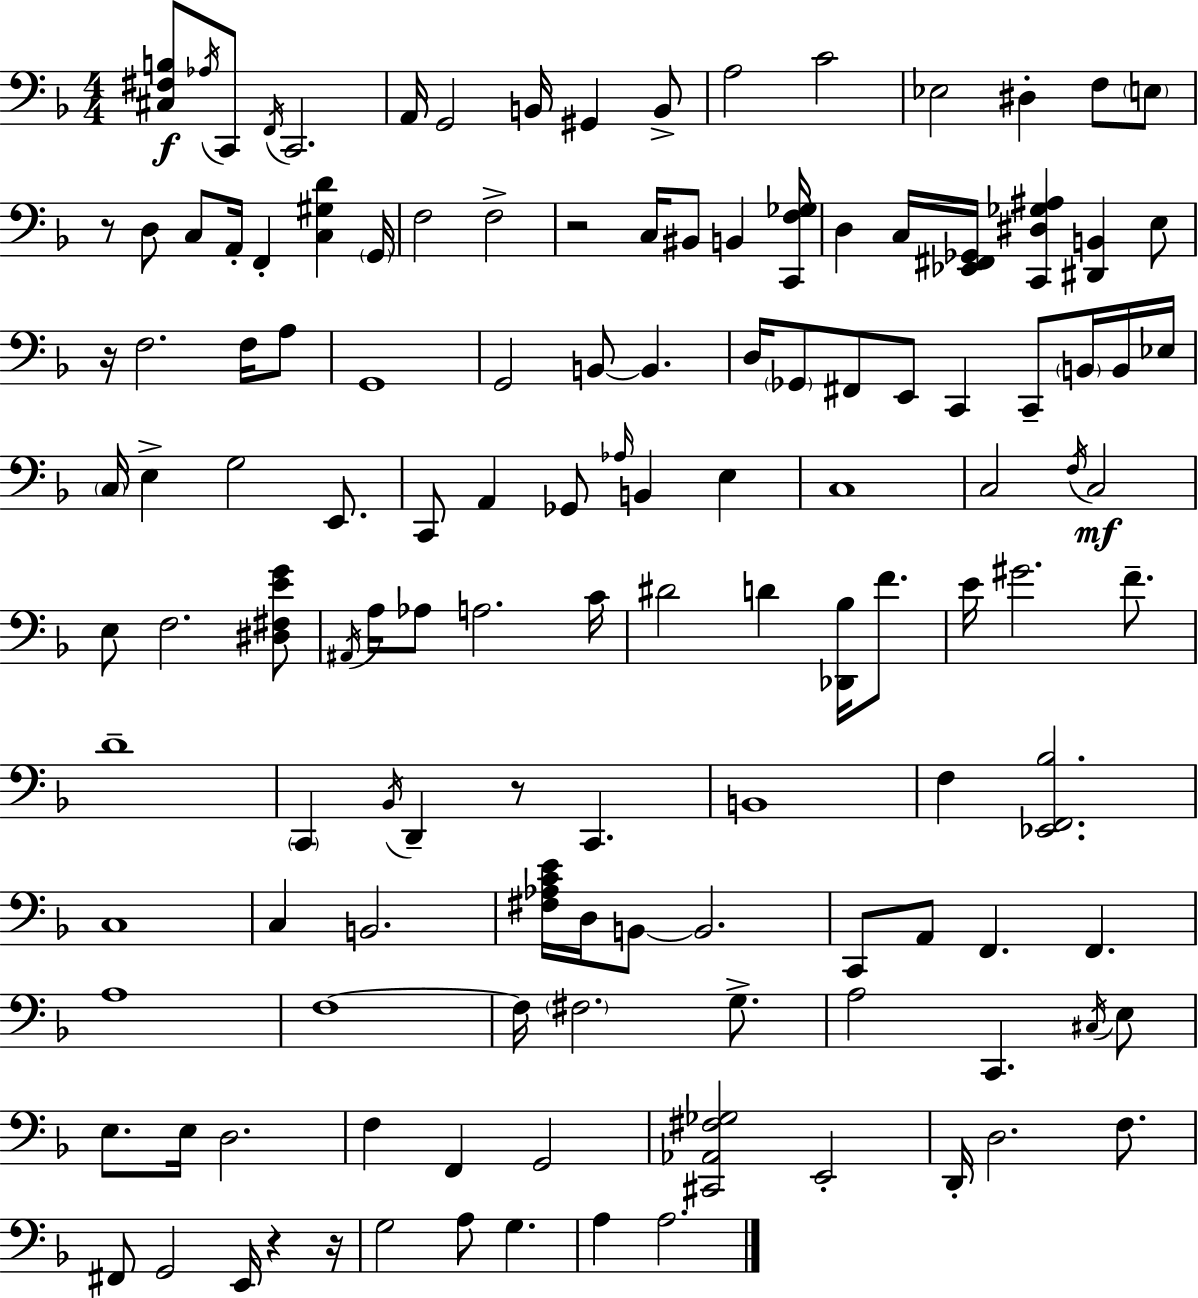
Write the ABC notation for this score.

X:1
T:
M:4/4
L:1/8
K:Dm clef=bass
!f![^C,^F,=B,] {/_A,/2} =C,, {/=F,,/2} =C,,6 | A,,/2 G,,4 =B,,/2 ^G,,2 !accent!=B,, | A,4 C4 | _E,4 .^D,2 F, =E, |
z D, C, .A,,/2 .F,,2 [C,^G,D]2 =G,,/2 | F,4 !accent!F,4 | z4 C,/2 ^B,, =B,,2 [C,,F,_G,]/2 | D,2 C,/2 [_E,,^F,,_G,,]/2 [C,,^D,_G,^A,]2 [^D,,=B,,]2 =E, |
z/2 F,6 F,/2 A, | G,,8 | G,,4 =B,,- =B,,3 | D,/2 _G,, ^F,, E,, C,,2 !tenuto!C,, =B,,/2 =B,,/2 _E,/2 |
C,/2 !accent!E,2 G,4 E,,3/2 | C,, A,,2 _G,, {_A,/2} =B,,2 E,2 | C,8 | C,4 {/F,/2} !mf!C,4 |
E, F,6 [^D,^F,EG] | {/^A,,/2} =A,/2 _A, =A,6 C/2 | ^D4 =D2 [_D,,B,]/2 F3/2 | E/2 ^G6 !tenuto!F3/2 |
!tenuto!D8 | C,,2 {/B,,/2} !tenuto!D,,2 z C,,3 | =B,,8 | F,2 [_E,,F,,B,]6 |
C,8 | C,2 =B,,6 | [^F,_A,CE]/2 D,/2 =B,,- =B,,6 | C,, A,, F,,3 F,,3 |
A,8 | F,8- | F,/2 ^F,6 !accent!G,3/2 | A,4 C,,3 {/^C,/2} E, |
E,3/2 E,/2 D,6 | F,2 F,,2 G,,4 | [^C,,_A,,^F,_G,]4 .E,,4 | .D,,/2 D,6 F,3/2 |
^F,, G,,4 E,,/2 z2 z/2 | G,4 A, G,3 | A,2 A,6 |]